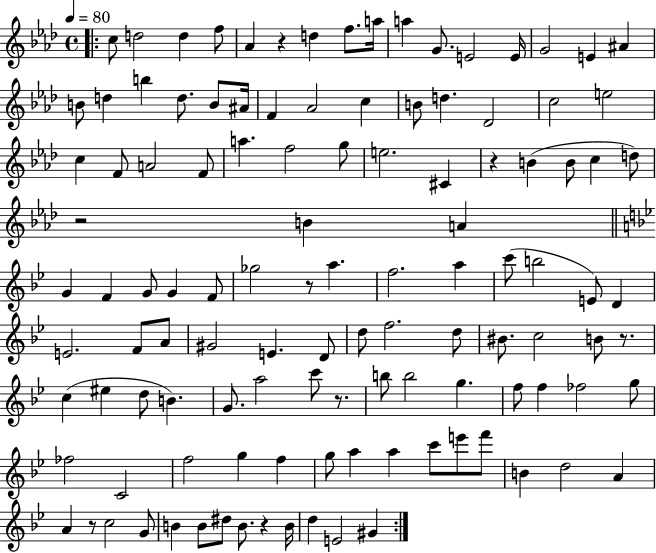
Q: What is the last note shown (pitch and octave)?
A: G#4